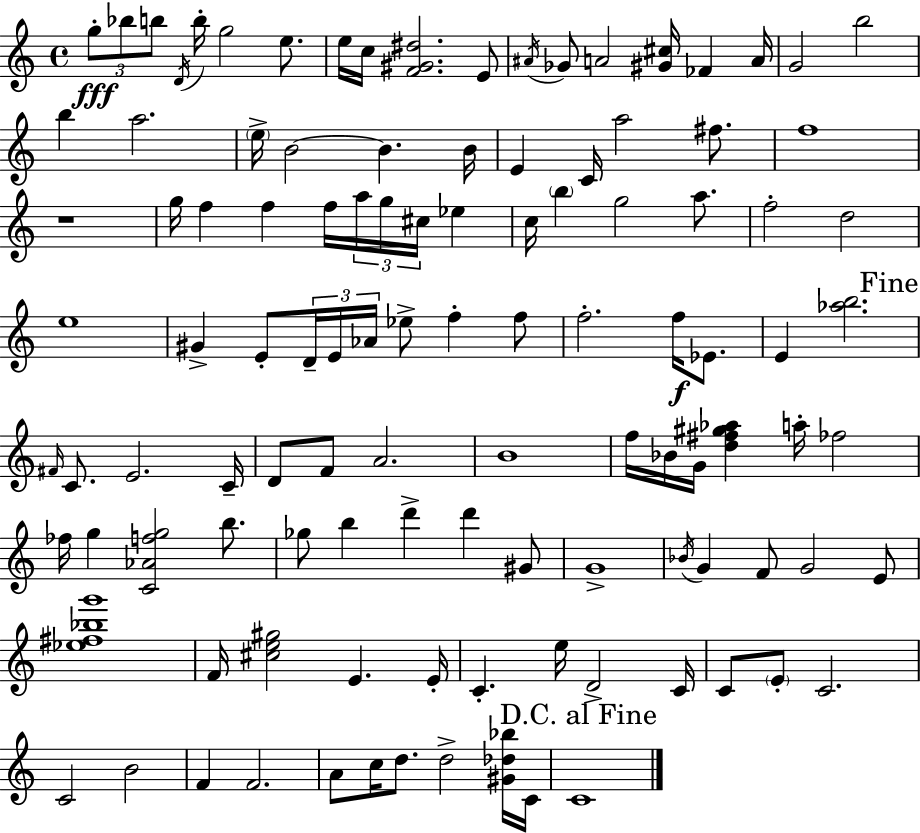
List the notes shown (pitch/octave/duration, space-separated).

3(G5/e Bb5/e B5/e) {D4/s} B5/s G5/h E5/e. E5/s C5/s [F4,G#4,D#5]/h. E4/e {A#4/s} Gb4/e A4/h [G#4,C#5]/s Fb4/q A4/s G4/h B5/h B5/q A5/h. E5/s B4/h B4/q. B4/s E4/q C4/s A5/h F#5/e. F5/w R/w G5/s F5/q F5/q F5/s 3(A5/s G5/s C#5/s) Eb5/q C5/s B5/q G5/h A5/e. F5/h D5/h E5/w G#4/q E4/e 3(D4/s E4/s Ab4/s) Eb5/e F5/q F5/e F5/h. F5/s Eb4/e. E4/q [Ab5,B5]/h. {F#4/s} C4/e. E4/h. C4/s D4/e F4/e A4/h. B4/w F5/s Bb4/s G4/s [D5,F#5,G#5,Ab5]/q A5/s Fb5/h Fb5/s G5/q [C4,Ab4,F5,G5]/h B5/e. Gb5/e B5/q D6/q D6/q G#4/e G4/w {Bb4/s} G4/q F4/e G4/h E4/e [Eb5,F#5,Bb5,G6]/w F4/s [C#5,E5,G#5]/h E4/q. E4/s C4/q. E5/s D4/h C4/s C4/e E4/e C4/h. C4/h B4/h F4/q F4/h. A4/e C5/s D5/e. D5/h [G#4,Db5,Bb5]/s C4/s C4/w